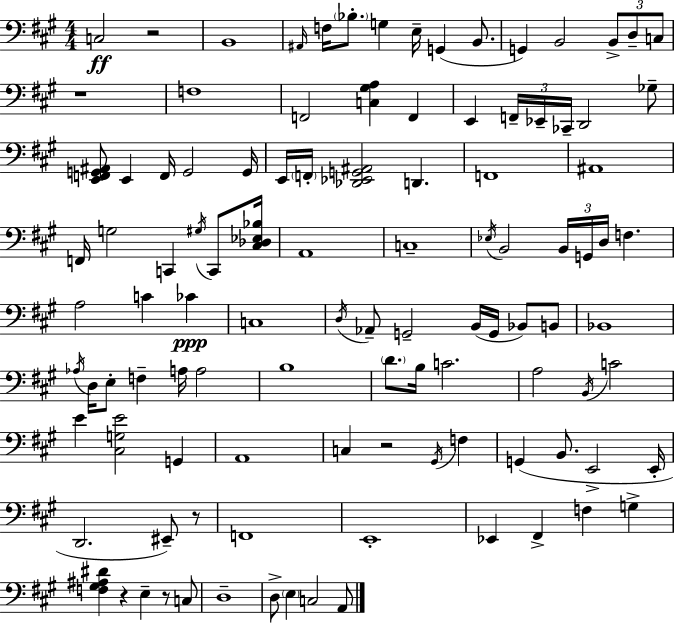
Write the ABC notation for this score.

X:1
T:
M:4/4
L:1/8
K:A clef=bass
!ff!=C,4 z4 | B,,8 | {^A,,/2} =F,/2 ._B,3/2 =G,2 !tenuto!E,/2 (=G,,2 =B,,3/2 | =G,,2) B,,4 (3!accent!B,, !tenuto!D, =C, |
z8 | =F,8 | =F,,4 [=C,G,A,]2 =F,,2 | E,,2 (3!tenuto!=F,,/2 !tenuto!_E,,/2 !tenuto!_C,,/2 D,,4 !tenuto!_G, |
[E,,=F,,=G,,^A,,] E,,2 =F,,/2 =G,,4 =G,,/2 | E,,/2 .=F,,/2 [_D,,_E,,=G,,^A,,]4 =D,,3 | =F,,8 | ^A,,8 |
=F,,/2 =G,4 =C,,2 {/^G,/2} =C,, [^C,_D,_E,_B,]/2 | A,,8 | !tenuto!=C,8 | {/_E,/2} B,,4 (3B,,/2 =G,,/2 D,/2 =F,3 |
A,4 =C2 !ppp!_C2 | =C,8 | {/D,/2} !tenuto!_A,, !tenuto!=G,,4 (B,,/2 =G,,/2 _B,,) =B,, | _B,,8 |
{/_A,/2} D,/2 .E, !tenuto!=F,2 =A,/2 =A,4 | B,8 | D3/2 B,/2 =C6 | A,4 {/B,,/2} =C4 |
E2 [C,=G,E]4 =G,,2 | A,,8 | =C,2 z4 {/G,,/2} =F,2 | (=G,,2 B,,3/2 !accent!E,,4 .E,,/2 |
D,,6 !tenuto!^E,,) z | =F,,8 | .E,,8 | _E,,2 !accent!F,,2 =F,2 !accent!=G,2 |
[=F,G,^A,^D]2 z2 !tenuto!E,2 z =C, | !tenuto!D,8 | !accent!D, E,2 =C,4 A,, |]